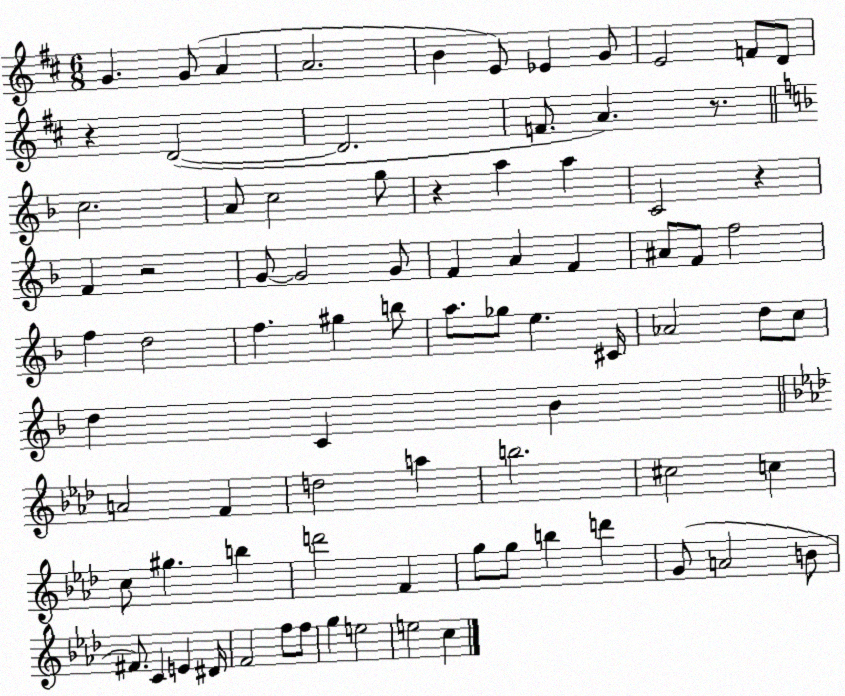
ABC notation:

X:1
T:
M:6/8
L:1/8
K:D
G3 (G A2 | A6 | B2 E) _E2 G | E4 =F D |
z2 (D4- | D6 | =F3/2 A3) z3/2 ||
K:F
c6 | A c4 g | z2 a2 a2 | C4 z2 |
F2 z4 | G- G4 G | F2 A2 F2 | ^A F f4 |
f2 d4 | f3 ^g2 =b | a3/2 _g e3 ^C/2 | _A4 d c |
d2 C2 B2 ||
K:Ab
=A4 F2 | =d4 =a2 | =b6 | ^c4 =c2 |
c ^g3 =b2 | =d'4 F2 | g g =b2 =d'2 | (G =A4 =B |
^F3/2) C2 =E2 ^D/2 | F4 f f | g2 =e4 | =e4 c2 |]